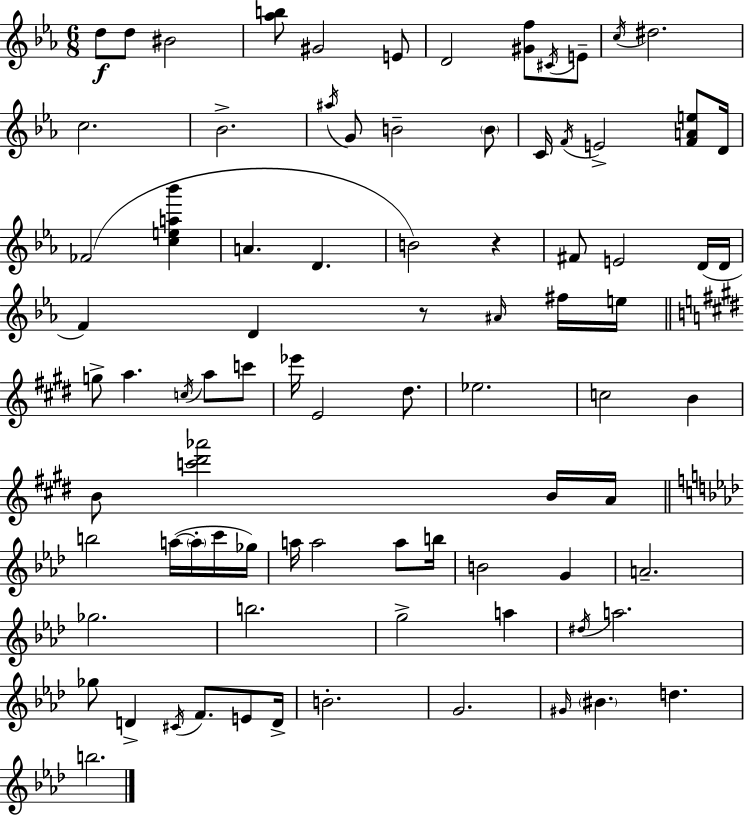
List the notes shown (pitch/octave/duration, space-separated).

D5/e D5/e B#4/h [Ab5,B5]/e G#4/h E4/e D4/h [G#4,F5]/e {C#4/s} E4/e {C5/s} D#5/h. C5/h. Bb4/h. {A#5/s} G4/e B4/h B4/e C4/s {F4/s} E4/h [F4,A4,E5]/e D4/s Fb4/h [C5,E5,A5,Bb6]/q A4/q. D4/q. B4/h R/q F#4/e E4/h D4/s D4/s F4/q D4/q R/e {A#4/s} F#5/s E5/s G5/e A5/q. {C5/s} A5/e C6/e Eb6/s E4/h D#5/e. Eb5/h. C5/h B4/q B4/e [C6,D#6,Ab6]/h B4/s A4/s B5/h A5/s A5/s C6/s Gb5/s A5/s A5/h A5/e B5/s B4/h G4/q A4/h. Gb5/h. B5/h. G5/h A5/q {D#5/s} A5/h. Gb5/e D4/q {C#4/s} F4/e. E4/e D4/s B4/h. G4/h. {G#4/s} B#4/q. D5/q. B5/h.